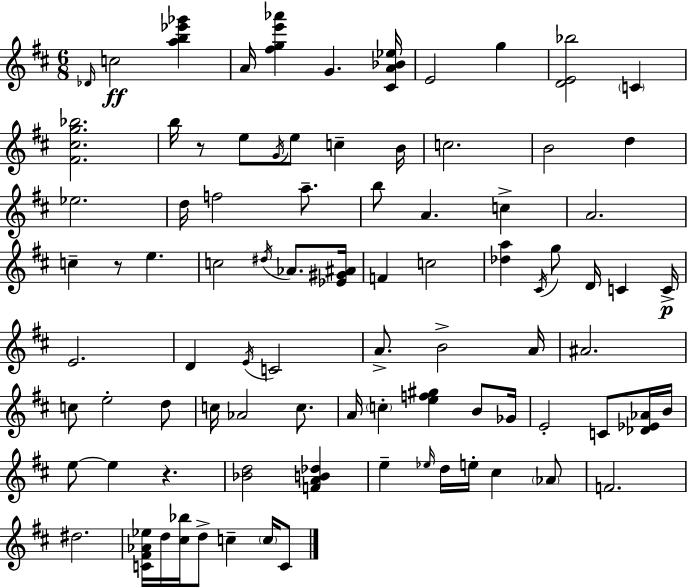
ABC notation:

X:1
T:
M:6/8
L:1/8
K:D
{_D/2} !ff!=c4 [ab_e'_g']2 | A/2 [fge'_a']2 G3 [C=A_B_e]/2 | E4 g2 | [DE_b]4 =C2 |
[Fcg_b]6 | b/2 z e {/G/2} e !tenuto!=c2 B/2 | =c6 | B4 d2 |
_e6 | d/2 =f4 !tenuto!a3/2 | b A3 !accent!=c2 | A6 |
!tenuto!=c2 z e3 | =c4 {/^d/2} _A3/2 [_E^G^A]/2 | =F2 =c4 | [_da]2 {/C/2} g =D/2 =C2 !p!!accent!=C/2 |
E6 | D2 {/E/2} =C4 | !accent!A3/2 !accent!B4 A/2 | ^A6 |
=c .e4 d | =c/2 _A4 =c3/2 | A/2 .=c2 [e=f^g]2 B _G/2 | .E4 =C [_D_E_A]/2 B/2 |
e- e2 z3 | [_Bd]4 [=FA=B_d]2 | !tenuto!e2 {_e/2} d/2 .=e/2 c2 _A | =F6 |
^d6 | [=CF_A_e]/2 d/2 [^c_b]/2 !accent!d !tenuto!=c2 =c/2 =C |]